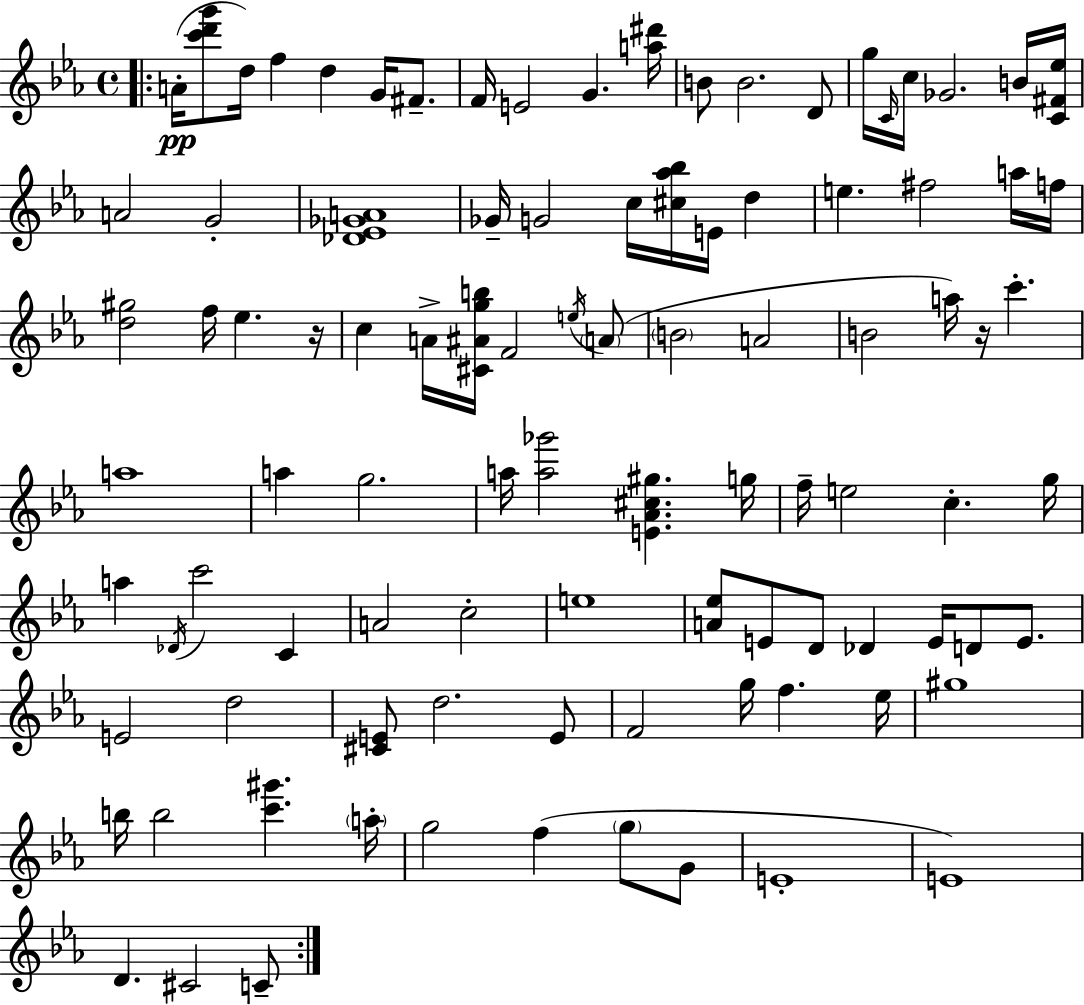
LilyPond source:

{
  \clef treble
  \time 4/4
  \defaultTimeSignature
  \key ees \major
  \repeat volta 2 { \bar ".|:" a'16-.(\pp <c''' d''' g'''>8 d''16) f''4 d''4 g'16 fis'8.-- | f'16 e'2 g'4. <a'' dis'''>16 | b'8 b'2. d'8 | g''16 \grace { c'16 } c''16 ges'2. b'16 <c' fis' ees''>16 | \break a'2 g'2-. | <des' ees' ges' a'>1 | ges'16-- g'2 c''16 <cis'' aes'' bes''>16 e'16 d''4 | e''4. fis''2 a''16 f''16 | \break <d'' gis''>2 f''16 ees''4. r16 | c''4 a'16-> <cis' ais' g'' b''>16 f'2 \acciaccatura { e''16 }( \parenthesize a'8 | \parenthesize b'2 a'2 | b'2 a''16) r16 c'''4.-. | \break a''1 | a''4 g''2. | a''16 <a'' ges'''>2 <e' aes' cis'' gis''>4. g''16 | f''16-- e''2 c''4.-. g''16 | \break a''4 \acciaccatura { des'16 } c'''2 c'4 | a'2 c''2-. | e''1 | <a' ees''>8 e'8 d'8 des'4 e'16 d'8 e'8. | \break e'2 d''2 | <cis' e'>8 d''2. e'8 | f'2 g''16 f''4. ees''16 | gis''1 | \break b''16 b''2 <c''' gis'''>4. \parenthesize a''16-. | g''2 f''4( \parenthesize g''8 g'8 | e'1-. | e'1) | \break d'4. cis'2 c'8-- | }
}